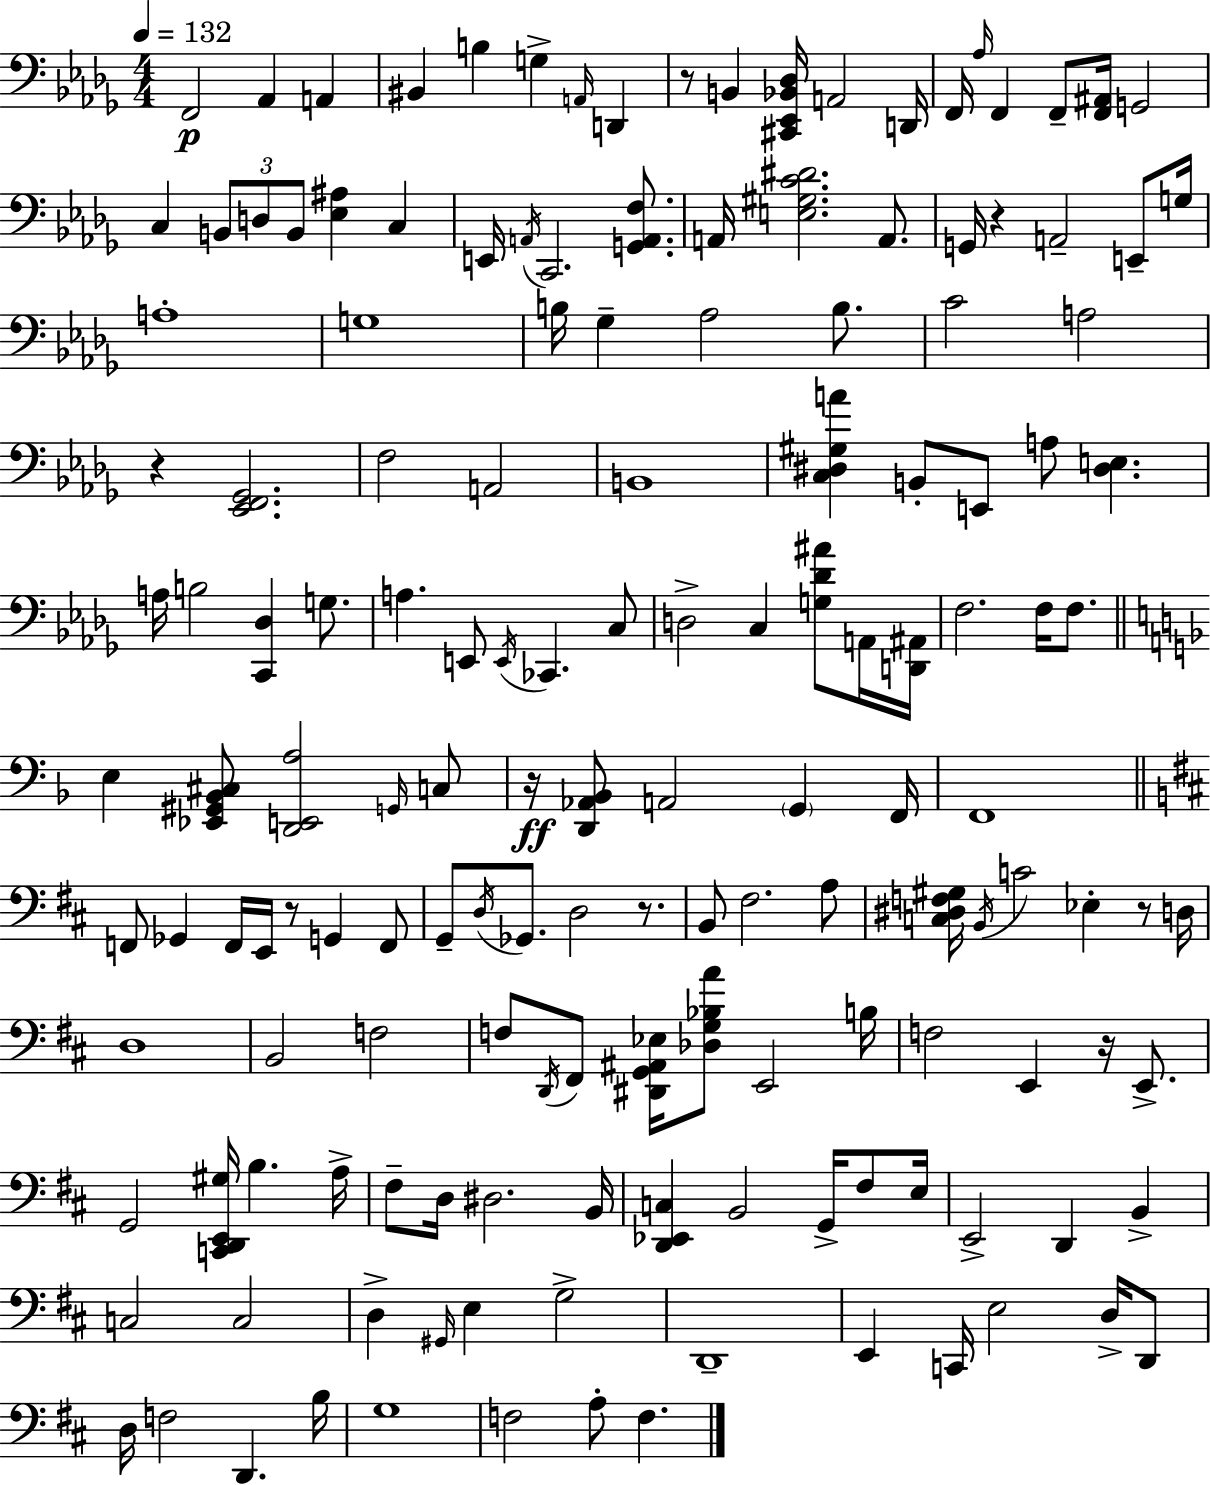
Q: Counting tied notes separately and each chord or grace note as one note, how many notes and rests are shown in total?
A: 154